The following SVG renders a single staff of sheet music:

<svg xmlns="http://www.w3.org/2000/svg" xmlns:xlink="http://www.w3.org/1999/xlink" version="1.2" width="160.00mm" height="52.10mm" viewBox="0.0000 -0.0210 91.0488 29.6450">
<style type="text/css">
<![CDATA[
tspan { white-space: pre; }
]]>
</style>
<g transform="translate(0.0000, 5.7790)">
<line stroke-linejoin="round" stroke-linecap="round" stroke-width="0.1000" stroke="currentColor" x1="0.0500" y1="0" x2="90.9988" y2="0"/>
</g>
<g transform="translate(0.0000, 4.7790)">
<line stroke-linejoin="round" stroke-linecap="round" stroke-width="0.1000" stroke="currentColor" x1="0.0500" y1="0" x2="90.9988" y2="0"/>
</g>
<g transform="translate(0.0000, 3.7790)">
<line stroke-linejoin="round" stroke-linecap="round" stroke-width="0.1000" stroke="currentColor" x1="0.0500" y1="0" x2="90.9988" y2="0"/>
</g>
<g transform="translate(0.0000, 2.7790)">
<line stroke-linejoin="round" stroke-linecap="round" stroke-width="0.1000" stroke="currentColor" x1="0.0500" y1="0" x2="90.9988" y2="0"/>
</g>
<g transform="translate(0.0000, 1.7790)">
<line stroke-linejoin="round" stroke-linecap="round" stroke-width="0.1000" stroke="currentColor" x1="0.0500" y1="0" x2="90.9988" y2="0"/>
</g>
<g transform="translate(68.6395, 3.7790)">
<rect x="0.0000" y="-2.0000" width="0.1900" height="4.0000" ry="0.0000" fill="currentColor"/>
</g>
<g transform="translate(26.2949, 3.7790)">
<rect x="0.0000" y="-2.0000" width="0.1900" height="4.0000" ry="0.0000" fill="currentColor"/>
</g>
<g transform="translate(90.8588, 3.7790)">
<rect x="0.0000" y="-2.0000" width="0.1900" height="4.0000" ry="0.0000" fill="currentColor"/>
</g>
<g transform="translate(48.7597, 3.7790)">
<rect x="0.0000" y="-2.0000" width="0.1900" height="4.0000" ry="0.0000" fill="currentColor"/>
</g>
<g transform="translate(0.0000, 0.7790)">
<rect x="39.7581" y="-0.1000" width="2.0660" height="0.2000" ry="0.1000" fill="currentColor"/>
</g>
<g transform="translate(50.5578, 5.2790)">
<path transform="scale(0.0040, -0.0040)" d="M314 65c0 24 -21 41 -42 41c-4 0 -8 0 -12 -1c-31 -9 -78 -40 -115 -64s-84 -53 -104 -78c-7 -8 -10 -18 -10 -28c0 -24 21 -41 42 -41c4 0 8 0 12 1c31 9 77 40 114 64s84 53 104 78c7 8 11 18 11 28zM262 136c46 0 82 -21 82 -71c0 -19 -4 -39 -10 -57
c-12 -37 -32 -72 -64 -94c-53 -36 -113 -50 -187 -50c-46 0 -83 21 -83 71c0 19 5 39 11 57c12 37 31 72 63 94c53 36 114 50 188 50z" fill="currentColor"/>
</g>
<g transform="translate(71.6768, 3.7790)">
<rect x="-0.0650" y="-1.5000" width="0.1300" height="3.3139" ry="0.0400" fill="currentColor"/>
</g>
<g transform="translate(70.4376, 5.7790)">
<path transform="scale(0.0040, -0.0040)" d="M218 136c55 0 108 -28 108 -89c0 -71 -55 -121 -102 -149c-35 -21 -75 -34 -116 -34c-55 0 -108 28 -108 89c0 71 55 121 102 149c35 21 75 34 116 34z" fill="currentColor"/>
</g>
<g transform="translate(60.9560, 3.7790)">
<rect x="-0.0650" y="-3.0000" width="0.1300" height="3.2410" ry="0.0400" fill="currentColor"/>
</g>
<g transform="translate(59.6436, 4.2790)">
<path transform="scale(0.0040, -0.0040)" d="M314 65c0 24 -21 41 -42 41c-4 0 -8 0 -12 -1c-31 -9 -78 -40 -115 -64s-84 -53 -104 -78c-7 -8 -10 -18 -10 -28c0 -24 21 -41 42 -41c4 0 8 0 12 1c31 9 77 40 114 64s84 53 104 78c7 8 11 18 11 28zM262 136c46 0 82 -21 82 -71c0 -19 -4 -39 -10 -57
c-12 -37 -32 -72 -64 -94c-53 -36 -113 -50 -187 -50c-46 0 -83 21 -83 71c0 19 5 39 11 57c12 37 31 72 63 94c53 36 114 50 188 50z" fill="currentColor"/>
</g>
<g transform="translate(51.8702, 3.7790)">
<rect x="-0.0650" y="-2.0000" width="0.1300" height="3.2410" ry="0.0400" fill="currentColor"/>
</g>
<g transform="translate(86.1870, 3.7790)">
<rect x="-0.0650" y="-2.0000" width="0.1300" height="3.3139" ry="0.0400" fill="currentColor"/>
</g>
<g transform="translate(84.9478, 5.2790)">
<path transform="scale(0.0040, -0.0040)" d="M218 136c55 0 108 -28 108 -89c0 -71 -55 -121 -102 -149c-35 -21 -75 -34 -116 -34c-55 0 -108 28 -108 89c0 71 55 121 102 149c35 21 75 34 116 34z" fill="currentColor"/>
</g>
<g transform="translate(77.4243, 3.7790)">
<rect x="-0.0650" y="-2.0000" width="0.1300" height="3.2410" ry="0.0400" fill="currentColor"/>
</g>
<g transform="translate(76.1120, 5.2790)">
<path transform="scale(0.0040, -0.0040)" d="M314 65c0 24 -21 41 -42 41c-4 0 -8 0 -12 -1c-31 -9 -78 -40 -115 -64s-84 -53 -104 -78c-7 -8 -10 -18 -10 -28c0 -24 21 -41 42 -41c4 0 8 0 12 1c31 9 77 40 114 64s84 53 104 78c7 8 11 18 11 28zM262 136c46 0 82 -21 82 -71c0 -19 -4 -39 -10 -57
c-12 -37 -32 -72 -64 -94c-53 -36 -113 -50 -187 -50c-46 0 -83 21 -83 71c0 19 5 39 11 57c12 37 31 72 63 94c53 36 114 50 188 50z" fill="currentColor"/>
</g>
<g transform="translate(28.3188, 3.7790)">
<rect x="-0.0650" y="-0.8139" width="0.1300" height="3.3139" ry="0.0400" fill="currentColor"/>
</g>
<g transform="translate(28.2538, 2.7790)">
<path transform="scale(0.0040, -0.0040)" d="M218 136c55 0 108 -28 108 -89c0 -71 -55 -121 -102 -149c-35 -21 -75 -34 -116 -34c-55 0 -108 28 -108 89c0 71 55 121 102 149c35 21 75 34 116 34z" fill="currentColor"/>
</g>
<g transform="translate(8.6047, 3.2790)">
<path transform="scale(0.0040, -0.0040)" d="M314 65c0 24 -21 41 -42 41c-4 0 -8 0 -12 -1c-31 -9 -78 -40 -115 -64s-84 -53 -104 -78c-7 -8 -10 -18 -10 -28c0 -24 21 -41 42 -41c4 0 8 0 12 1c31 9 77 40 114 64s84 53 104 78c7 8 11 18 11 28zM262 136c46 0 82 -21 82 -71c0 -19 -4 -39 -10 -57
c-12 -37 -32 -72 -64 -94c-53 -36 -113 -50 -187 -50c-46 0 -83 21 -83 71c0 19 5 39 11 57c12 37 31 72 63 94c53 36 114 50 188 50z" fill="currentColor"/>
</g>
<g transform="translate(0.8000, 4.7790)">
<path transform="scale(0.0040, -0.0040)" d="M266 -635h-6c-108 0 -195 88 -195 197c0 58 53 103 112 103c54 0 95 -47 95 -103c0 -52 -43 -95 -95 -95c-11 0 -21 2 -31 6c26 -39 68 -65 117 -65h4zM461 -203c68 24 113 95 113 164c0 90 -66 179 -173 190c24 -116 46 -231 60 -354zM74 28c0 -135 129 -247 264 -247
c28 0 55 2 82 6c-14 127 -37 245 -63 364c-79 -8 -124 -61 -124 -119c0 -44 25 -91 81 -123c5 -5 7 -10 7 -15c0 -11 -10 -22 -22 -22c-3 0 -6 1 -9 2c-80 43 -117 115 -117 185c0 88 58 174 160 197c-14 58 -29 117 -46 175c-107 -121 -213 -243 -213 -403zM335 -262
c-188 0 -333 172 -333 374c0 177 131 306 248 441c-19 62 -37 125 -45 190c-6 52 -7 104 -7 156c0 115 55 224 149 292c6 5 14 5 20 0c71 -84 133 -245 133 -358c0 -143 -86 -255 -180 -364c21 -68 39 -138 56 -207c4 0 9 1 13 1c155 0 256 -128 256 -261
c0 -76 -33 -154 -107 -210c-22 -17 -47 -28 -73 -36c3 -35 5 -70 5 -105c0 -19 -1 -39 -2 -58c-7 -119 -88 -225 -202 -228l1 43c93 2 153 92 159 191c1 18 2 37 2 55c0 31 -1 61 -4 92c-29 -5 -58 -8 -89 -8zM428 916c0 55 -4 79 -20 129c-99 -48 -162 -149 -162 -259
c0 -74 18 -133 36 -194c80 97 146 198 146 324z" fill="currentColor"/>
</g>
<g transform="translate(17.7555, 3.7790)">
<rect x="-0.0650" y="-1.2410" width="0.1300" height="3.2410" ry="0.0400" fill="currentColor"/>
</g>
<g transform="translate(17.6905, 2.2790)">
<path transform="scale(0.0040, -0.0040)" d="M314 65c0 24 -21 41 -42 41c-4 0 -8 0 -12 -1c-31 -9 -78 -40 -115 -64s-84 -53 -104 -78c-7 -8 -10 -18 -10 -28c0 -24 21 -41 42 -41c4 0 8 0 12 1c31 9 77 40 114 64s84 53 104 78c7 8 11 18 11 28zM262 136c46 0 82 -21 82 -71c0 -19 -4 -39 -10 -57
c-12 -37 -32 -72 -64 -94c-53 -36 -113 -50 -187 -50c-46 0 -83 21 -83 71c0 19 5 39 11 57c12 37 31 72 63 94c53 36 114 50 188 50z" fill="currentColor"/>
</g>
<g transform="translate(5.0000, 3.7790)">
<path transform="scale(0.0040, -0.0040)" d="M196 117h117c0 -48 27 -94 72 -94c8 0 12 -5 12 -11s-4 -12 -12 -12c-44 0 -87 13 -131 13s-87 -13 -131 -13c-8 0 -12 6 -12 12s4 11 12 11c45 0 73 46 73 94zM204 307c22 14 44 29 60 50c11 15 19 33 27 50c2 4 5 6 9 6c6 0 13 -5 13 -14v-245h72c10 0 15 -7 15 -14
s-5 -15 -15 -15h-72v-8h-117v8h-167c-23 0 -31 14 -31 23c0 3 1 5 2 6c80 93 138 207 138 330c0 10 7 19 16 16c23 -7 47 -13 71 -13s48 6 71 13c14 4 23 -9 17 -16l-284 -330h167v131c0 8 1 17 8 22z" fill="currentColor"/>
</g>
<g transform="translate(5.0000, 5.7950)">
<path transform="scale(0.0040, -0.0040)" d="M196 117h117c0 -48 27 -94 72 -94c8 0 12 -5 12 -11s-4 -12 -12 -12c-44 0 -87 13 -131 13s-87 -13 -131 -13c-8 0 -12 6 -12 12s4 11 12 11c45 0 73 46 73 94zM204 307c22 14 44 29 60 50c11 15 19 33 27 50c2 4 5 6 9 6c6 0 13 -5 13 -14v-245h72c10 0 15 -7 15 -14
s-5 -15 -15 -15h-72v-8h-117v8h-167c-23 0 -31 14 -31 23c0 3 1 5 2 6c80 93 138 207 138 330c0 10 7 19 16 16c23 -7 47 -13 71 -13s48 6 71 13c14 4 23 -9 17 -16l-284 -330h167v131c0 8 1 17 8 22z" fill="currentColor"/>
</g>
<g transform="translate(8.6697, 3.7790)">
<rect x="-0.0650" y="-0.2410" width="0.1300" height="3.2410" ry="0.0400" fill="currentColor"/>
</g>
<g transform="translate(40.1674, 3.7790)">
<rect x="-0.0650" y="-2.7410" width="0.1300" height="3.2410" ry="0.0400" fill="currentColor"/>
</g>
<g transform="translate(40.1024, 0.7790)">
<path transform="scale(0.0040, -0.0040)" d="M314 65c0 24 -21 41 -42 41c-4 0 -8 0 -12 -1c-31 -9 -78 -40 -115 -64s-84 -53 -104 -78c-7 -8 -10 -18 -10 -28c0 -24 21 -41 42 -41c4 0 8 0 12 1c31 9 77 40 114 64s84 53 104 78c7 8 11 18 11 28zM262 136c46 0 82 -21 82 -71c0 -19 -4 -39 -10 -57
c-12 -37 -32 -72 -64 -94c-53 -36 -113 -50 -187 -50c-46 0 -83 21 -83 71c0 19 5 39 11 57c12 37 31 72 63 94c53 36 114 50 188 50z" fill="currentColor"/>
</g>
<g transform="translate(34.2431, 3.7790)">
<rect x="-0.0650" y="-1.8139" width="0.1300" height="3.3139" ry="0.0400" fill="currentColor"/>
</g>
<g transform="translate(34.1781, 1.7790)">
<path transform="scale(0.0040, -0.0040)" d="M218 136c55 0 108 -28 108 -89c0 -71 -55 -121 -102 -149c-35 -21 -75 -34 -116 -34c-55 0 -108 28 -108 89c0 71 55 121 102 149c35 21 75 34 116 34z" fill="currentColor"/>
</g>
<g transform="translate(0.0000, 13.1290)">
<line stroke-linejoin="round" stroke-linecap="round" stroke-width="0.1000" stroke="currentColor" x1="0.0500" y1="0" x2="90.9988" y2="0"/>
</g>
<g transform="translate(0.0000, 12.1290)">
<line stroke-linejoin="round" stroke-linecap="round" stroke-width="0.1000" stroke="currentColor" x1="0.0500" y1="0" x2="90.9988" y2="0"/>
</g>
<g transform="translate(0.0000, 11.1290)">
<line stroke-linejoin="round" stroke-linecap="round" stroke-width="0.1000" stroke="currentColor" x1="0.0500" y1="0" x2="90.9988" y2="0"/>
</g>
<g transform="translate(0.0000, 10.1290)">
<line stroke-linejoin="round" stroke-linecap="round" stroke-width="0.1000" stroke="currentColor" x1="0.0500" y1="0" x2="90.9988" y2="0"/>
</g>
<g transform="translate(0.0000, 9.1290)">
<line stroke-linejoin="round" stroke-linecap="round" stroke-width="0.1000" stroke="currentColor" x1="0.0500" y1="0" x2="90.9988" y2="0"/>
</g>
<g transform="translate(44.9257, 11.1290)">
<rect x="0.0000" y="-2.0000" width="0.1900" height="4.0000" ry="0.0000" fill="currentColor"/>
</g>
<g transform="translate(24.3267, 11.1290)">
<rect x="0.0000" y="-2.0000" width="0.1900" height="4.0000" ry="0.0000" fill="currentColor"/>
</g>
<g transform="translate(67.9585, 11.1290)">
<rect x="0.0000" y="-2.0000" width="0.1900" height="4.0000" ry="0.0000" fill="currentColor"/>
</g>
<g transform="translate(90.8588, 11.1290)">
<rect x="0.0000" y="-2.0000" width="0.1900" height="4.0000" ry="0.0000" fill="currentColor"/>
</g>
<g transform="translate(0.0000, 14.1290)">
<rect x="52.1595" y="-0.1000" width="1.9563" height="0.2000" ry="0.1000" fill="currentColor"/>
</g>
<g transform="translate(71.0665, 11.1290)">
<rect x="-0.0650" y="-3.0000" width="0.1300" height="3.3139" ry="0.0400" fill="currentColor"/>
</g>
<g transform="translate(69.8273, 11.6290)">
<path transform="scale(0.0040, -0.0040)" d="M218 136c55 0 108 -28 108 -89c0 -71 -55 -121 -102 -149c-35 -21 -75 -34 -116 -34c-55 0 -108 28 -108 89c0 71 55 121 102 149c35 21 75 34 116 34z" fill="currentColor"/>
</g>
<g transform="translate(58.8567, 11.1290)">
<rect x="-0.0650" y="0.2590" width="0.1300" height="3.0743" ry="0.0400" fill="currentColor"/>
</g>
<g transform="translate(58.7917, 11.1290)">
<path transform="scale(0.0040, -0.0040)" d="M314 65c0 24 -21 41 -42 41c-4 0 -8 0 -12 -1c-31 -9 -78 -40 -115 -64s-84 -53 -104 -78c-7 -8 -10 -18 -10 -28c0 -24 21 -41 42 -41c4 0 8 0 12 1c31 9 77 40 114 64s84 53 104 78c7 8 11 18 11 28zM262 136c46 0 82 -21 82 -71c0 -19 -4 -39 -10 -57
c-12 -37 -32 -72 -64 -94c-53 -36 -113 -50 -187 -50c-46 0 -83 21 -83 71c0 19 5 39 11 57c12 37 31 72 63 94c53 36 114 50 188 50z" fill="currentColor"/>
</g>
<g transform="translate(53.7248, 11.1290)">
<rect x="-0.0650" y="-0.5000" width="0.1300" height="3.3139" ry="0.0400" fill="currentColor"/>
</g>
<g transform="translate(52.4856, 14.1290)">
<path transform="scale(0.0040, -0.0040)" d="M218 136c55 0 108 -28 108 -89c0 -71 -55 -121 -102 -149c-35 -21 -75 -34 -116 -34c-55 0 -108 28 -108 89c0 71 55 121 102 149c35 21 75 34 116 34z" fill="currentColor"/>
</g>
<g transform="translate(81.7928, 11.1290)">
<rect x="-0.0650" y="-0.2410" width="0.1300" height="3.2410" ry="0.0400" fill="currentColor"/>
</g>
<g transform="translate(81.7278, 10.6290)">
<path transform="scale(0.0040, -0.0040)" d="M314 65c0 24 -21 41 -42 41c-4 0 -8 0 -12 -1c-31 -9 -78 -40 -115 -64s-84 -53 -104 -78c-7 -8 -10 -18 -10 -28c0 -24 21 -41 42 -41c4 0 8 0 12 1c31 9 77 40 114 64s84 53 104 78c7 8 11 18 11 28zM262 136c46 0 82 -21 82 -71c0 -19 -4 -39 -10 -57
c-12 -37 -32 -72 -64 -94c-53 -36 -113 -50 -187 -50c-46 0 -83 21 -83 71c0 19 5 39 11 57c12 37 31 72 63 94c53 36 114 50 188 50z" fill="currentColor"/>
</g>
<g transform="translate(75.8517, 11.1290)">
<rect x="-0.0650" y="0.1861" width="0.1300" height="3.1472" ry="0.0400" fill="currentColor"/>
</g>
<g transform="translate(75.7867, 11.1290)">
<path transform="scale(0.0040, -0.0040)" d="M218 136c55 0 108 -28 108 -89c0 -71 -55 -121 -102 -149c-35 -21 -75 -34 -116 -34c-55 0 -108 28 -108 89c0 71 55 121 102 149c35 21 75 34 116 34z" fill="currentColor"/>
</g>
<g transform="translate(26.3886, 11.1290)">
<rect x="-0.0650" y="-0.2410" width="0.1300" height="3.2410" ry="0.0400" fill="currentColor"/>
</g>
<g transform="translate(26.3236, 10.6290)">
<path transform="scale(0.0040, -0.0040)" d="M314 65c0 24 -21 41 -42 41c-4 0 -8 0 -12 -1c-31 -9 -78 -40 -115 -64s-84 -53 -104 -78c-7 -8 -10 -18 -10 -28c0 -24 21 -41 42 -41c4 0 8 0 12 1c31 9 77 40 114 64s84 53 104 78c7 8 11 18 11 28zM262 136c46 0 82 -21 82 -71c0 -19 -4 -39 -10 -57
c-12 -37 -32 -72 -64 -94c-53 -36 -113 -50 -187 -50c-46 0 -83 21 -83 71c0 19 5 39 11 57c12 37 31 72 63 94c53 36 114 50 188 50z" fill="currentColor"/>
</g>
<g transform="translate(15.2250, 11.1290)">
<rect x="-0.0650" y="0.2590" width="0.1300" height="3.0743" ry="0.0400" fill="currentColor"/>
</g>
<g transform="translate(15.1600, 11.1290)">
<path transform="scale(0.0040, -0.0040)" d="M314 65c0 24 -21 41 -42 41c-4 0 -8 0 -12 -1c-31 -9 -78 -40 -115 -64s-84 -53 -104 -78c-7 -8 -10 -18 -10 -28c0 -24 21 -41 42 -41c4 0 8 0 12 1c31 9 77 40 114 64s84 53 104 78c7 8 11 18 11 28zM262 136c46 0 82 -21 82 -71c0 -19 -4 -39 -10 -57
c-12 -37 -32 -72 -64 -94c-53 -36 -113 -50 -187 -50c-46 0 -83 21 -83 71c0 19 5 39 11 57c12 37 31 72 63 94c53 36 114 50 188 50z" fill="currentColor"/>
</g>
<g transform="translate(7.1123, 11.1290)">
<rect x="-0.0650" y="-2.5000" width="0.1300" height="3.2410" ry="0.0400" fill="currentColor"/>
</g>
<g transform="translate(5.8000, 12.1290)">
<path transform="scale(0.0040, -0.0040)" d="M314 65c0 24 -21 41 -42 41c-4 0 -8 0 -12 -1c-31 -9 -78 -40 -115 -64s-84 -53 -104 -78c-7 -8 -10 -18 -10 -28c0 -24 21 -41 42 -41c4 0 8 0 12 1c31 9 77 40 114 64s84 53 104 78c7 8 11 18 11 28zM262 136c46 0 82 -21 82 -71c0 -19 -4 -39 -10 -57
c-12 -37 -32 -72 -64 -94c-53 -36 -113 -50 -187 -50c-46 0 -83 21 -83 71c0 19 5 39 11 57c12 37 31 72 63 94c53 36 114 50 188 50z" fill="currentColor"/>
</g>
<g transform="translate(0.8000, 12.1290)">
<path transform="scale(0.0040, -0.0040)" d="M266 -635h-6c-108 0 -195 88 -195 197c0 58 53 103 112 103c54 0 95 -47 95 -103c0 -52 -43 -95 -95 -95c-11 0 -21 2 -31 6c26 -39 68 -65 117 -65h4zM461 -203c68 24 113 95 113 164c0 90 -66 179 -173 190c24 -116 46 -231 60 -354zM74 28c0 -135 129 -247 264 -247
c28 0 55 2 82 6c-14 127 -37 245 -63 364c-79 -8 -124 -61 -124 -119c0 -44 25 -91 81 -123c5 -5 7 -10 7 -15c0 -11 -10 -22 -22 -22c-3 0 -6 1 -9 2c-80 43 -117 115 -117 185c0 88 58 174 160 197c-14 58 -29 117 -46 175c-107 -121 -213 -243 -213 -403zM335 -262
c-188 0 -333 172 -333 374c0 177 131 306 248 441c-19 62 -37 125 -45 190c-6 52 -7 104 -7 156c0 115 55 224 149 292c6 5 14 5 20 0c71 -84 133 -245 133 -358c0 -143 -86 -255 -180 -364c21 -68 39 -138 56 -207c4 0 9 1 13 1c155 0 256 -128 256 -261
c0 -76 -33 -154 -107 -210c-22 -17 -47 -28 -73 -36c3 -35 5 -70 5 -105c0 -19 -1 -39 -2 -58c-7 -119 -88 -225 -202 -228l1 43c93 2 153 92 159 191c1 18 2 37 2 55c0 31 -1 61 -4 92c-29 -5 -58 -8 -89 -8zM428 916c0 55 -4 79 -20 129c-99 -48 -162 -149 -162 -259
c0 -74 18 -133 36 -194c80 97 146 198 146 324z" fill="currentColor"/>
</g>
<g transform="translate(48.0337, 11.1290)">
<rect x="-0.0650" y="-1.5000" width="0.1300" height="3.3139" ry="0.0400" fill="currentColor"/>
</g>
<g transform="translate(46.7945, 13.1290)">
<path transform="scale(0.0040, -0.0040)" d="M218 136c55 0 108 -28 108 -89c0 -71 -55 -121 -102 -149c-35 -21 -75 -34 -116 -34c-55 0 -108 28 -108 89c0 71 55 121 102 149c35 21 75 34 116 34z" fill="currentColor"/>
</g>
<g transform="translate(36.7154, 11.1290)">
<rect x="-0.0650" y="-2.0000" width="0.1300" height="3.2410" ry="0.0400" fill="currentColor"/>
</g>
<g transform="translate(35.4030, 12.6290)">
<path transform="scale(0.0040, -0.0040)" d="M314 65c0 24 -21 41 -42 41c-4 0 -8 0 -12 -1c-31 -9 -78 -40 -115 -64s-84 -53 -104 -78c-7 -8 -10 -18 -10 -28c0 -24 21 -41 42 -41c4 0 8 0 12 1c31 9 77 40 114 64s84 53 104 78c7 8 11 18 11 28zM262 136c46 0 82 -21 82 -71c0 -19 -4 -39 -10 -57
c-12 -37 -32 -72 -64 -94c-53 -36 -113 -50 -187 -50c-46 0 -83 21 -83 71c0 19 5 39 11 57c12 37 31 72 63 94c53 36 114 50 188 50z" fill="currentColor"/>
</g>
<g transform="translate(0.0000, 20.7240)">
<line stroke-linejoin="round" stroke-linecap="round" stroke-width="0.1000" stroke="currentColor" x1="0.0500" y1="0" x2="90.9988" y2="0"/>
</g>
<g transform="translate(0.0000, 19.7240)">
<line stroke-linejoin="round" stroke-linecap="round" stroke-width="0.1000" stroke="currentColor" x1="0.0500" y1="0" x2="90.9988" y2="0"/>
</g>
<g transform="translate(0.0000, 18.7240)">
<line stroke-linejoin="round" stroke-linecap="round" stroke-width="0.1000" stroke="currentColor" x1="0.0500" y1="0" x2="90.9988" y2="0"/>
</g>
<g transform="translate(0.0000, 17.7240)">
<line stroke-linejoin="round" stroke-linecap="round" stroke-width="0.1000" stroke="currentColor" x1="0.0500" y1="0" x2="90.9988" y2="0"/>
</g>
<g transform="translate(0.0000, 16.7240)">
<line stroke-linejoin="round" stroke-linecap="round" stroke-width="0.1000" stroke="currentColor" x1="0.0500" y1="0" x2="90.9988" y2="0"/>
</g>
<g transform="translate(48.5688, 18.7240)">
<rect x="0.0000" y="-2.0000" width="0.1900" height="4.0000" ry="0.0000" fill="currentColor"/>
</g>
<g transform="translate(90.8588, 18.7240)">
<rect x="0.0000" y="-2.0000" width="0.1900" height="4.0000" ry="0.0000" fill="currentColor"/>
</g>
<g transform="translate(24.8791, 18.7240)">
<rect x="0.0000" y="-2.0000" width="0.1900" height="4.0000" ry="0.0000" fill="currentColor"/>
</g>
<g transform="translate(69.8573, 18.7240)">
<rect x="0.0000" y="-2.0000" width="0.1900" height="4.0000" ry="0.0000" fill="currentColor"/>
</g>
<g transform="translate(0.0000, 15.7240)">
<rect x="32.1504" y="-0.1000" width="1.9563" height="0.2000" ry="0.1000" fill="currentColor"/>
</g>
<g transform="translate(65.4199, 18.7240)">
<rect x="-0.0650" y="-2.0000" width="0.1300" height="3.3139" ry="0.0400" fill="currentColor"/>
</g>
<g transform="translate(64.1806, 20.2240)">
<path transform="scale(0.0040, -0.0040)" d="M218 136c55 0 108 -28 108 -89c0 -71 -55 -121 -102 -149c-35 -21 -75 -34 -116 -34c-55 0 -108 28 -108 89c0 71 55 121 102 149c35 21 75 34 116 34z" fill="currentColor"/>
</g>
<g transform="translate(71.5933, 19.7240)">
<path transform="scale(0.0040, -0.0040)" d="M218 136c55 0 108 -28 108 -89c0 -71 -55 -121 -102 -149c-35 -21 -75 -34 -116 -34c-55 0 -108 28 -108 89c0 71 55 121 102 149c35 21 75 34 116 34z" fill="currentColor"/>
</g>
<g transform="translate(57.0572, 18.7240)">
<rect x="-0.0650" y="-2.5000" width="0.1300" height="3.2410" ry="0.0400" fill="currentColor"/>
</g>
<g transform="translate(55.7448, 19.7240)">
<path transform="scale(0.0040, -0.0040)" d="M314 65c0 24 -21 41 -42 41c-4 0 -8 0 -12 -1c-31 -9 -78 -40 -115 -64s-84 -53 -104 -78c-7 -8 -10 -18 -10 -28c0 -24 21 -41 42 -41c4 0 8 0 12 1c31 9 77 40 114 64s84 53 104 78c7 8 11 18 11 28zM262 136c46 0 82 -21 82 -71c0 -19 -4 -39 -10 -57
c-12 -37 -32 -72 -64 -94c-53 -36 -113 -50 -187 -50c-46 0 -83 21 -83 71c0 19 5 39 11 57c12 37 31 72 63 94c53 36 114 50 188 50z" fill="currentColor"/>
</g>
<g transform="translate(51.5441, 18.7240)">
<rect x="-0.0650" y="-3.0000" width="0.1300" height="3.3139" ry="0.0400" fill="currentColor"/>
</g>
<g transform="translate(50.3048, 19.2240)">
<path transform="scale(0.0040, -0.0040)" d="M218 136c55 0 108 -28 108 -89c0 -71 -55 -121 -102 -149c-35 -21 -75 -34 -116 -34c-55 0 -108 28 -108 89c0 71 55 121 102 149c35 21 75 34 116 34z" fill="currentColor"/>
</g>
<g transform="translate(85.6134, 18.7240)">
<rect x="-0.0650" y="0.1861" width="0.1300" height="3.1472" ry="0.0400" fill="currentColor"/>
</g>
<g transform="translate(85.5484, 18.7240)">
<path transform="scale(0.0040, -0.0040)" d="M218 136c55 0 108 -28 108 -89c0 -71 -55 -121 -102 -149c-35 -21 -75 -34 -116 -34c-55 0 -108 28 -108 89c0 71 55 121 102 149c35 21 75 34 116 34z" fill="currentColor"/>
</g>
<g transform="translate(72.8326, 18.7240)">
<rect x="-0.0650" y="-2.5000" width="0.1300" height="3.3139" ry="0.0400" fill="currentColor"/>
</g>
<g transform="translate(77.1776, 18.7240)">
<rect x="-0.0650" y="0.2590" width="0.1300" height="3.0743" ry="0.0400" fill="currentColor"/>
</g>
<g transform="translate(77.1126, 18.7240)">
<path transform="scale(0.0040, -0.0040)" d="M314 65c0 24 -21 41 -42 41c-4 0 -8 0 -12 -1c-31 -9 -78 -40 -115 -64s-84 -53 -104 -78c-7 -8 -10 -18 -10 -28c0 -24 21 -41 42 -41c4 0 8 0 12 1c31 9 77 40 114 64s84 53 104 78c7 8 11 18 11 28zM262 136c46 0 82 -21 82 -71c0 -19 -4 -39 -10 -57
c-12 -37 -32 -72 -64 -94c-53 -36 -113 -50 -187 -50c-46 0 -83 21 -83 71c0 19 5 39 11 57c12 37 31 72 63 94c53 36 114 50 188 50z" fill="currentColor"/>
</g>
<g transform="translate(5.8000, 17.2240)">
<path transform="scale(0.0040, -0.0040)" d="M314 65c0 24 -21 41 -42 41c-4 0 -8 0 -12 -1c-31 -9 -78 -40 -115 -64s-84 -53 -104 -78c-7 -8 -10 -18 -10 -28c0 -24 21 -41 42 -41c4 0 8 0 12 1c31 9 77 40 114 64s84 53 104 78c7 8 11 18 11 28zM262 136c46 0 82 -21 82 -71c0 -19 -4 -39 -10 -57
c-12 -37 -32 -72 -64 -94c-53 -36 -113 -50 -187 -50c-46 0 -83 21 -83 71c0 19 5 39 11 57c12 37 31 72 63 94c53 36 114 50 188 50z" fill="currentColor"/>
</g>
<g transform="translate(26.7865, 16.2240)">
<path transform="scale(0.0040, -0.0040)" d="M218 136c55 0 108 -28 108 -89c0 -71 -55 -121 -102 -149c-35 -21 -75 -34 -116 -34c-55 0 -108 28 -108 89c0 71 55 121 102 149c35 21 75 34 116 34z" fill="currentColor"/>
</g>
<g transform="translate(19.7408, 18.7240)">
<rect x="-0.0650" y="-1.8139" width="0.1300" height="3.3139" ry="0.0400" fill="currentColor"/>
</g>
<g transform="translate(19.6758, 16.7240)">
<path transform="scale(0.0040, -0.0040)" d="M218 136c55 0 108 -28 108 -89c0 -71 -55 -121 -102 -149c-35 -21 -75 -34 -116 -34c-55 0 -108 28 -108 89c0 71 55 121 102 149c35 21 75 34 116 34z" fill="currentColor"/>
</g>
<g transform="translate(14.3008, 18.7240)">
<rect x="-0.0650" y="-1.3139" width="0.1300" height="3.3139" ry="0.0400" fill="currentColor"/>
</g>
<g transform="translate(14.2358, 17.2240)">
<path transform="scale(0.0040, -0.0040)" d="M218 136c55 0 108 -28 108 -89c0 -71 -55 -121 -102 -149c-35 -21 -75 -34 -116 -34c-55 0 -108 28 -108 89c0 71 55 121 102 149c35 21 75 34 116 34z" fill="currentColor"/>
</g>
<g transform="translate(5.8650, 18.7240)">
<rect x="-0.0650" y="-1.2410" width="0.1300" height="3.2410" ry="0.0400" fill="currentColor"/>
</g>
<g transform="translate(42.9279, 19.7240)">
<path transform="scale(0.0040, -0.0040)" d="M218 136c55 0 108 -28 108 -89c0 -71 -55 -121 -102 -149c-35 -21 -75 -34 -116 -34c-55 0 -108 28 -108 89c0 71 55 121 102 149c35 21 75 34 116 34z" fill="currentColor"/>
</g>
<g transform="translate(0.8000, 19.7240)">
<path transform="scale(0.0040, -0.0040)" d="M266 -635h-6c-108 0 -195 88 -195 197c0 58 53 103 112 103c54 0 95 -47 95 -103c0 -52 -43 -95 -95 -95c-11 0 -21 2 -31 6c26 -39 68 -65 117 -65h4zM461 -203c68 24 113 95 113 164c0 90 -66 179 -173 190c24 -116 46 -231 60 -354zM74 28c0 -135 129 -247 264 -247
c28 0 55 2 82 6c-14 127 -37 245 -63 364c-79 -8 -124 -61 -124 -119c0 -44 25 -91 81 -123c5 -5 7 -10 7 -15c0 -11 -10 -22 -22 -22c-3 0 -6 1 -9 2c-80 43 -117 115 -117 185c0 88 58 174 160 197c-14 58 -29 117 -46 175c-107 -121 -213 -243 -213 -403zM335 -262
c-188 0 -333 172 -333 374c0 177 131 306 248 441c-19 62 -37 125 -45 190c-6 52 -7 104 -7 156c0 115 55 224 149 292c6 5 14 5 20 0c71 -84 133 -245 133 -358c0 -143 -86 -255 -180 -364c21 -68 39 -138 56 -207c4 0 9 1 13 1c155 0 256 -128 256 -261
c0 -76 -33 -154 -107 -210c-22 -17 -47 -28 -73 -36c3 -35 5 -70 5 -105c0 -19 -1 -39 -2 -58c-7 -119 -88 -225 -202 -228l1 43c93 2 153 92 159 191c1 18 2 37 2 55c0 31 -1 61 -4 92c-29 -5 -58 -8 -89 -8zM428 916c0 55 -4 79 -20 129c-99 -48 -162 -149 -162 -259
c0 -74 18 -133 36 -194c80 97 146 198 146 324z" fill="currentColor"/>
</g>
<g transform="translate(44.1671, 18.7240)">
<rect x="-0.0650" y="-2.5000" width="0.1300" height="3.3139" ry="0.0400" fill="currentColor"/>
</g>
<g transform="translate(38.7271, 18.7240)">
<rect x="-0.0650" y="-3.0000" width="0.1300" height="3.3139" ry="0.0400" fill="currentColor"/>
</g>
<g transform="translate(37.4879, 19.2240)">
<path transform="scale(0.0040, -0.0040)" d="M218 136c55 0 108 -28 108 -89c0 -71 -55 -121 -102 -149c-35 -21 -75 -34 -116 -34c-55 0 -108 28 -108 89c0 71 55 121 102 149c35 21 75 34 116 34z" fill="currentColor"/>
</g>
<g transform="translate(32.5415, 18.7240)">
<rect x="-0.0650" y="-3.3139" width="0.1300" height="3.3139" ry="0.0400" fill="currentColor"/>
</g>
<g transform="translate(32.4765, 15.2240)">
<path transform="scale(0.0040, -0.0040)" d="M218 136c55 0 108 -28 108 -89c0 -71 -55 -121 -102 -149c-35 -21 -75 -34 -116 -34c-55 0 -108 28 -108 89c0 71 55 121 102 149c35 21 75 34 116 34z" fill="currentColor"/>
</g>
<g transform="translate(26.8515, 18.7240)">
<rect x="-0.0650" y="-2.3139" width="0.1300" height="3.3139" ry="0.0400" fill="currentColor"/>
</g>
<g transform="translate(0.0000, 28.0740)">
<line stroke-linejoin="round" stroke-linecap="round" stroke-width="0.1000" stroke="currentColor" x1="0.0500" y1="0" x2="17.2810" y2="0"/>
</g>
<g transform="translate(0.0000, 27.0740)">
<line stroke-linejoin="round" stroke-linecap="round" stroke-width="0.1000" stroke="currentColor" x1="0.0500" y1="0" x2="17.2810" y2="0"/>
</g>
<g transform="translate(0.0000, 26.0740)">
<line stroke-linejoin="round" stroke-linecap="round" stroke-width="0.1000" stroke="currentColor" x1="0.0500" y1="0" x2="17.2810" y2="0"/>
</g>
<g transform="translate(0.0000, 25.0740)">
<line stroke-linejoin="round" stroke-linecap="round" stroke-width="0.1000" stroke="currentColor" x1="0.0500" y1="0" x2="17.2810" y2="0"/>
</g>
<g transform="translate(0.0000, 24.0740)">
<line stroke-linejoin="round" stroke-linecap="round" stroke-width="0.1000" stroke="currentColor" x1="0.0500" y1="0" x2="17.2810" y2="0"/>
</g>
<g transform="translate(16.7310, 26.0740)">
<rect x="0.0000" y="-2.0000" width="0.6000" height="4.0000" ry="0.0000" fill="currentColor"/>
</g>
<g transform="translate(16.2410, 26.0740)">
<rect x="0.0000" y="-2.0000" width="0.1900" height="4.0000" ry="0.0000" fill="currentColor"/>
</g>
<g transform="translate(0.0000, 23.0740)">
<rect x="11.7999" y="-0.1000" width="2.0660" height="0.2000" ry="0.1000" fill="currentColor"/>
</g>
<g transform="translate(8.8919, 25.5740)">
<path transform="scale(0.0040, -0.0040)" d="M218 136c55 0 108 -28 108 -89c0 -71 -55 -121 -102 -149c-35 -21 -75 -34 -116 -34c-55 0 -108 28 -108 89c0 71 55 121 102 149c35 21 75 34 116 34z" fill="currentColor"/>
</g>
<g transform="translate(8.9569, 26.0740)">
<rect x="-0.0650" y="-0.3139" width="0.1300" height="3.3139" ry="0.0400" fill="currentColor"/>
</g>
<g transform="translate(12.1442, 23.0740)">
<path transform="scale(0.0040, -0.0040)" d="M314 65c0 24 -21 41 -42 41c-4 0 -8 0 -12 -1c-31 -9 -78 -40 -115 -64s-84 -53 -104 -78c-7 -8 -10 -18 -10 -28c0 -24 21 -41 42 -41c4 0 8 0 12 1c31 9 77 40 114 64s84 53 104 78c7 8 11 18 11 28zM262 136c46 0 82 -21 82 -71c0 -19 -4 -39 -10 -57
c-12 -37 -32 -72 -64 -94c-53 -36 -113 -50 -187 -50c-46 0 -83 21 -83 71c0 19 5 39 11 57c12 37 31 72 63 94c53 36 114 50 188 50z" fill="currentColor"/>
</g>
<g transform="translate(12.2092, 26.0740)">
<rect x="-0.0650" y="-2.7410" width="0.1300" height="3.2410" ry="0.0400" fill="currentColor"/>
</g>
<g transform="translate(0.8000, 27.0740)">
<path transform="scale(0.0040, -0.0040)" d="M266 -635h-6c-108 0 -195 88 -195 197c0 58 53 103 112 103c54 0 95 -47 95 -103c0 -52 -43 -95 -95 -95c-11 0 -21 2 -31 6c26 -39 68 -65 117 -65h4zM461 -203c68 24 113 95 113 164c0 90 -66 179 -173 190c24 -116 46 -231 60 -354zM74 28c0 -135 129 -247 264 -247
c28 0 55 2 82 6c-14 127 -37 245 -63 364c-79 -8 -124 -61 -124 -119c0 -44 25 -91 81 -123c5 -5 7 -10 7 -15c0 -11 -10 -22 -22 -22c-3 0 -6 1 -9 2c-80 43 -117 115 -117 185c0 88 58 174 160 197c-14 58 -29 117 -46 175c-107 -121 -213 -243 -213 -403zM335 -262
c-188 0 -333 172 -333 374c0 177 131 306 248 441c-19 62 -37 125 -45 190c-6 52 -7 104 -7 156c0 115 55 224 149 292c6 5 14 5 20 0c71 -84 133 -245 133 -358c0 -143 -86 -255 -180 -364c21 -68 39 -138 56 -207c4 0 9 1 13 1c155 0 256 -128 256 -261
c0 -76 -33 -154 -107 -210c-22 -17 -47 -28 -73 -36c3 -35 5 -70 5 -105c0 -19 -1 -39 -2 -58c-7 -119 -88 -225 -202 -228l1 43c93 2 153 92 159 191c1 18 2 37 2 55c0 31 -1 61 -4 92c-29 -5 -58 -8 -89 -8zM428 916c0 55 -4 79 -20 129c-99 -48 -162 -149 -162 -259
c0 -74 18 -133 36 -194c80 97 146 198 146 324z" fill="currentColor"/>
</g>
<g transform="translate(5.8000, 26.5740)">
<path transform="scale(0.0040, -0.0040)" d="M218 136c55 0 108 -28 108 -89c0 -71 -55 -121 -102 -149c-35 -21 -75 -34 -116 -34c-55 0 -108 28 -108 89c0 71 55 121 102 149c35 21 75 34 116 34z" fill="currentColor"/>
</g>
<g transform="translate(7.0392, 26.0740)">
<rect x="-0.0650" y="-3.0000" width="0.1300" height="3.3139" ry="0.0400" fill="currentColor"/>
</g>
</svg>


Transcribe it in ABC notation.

X:1
T:
M:4/4
L:1/8
K:C
c4 e4 | d2 f2 a4 | F4 A4 | E2 F4 F2 |
G4 B4 | c4 F4 | E2 C2 B4 | A2 B2 c4 |
e4 e2 f2 | g2 b2 A2 G2 | A2 G4 F2 | G2 B4 B2 |
A2 c2 a4 |]